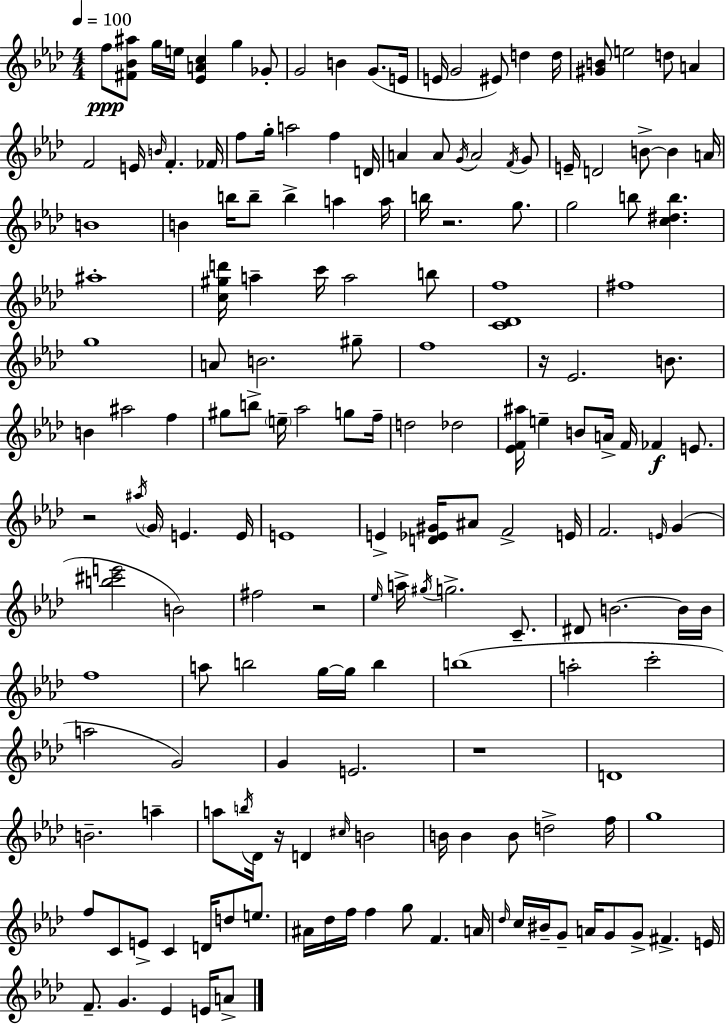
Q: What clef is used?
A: treble